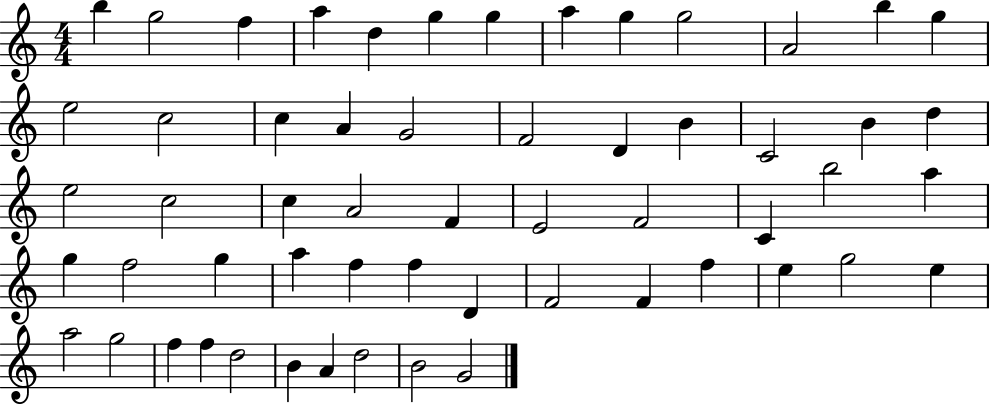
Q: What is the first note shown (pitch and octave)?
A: B5